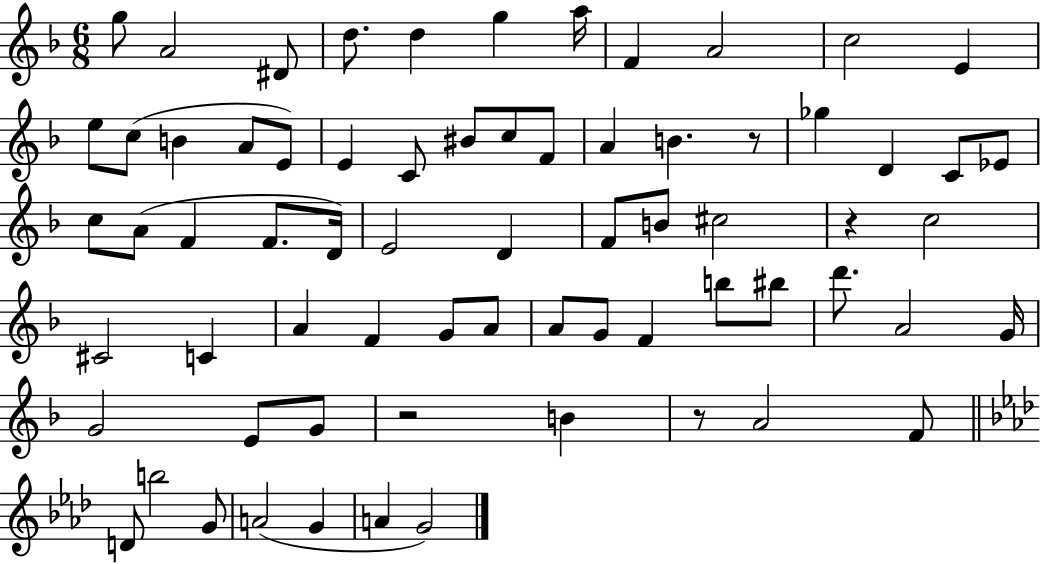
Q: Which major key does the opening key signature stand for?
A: F major